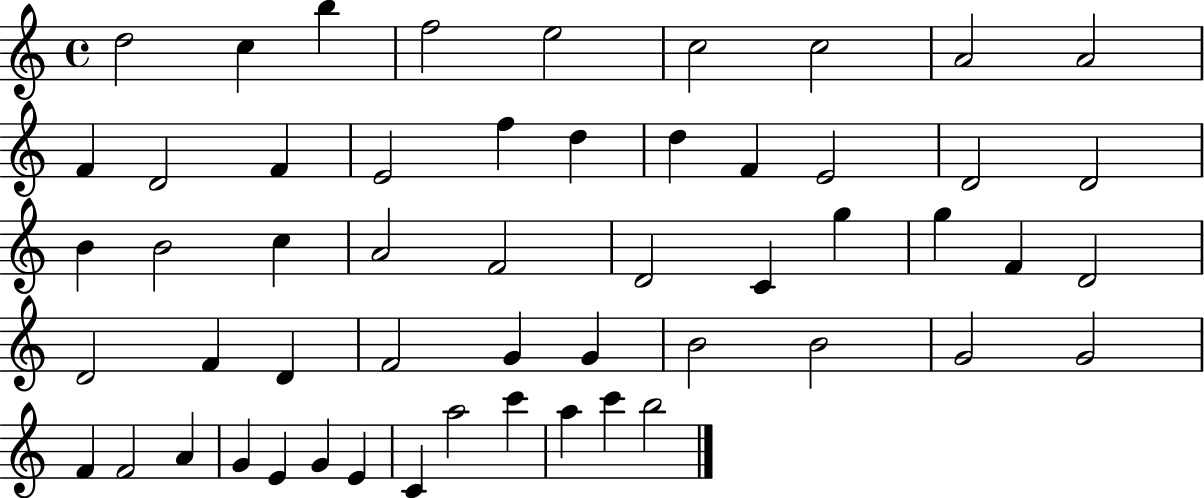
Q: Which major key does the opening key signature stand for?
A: C major